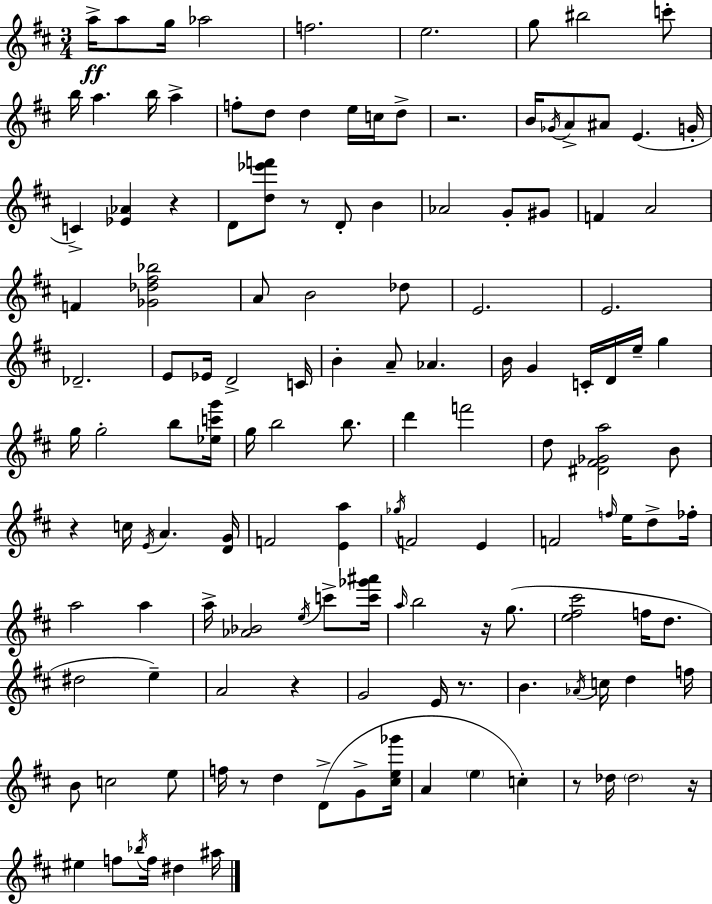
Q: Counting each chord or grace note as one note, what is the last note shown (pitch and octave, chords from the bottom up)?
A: A#5